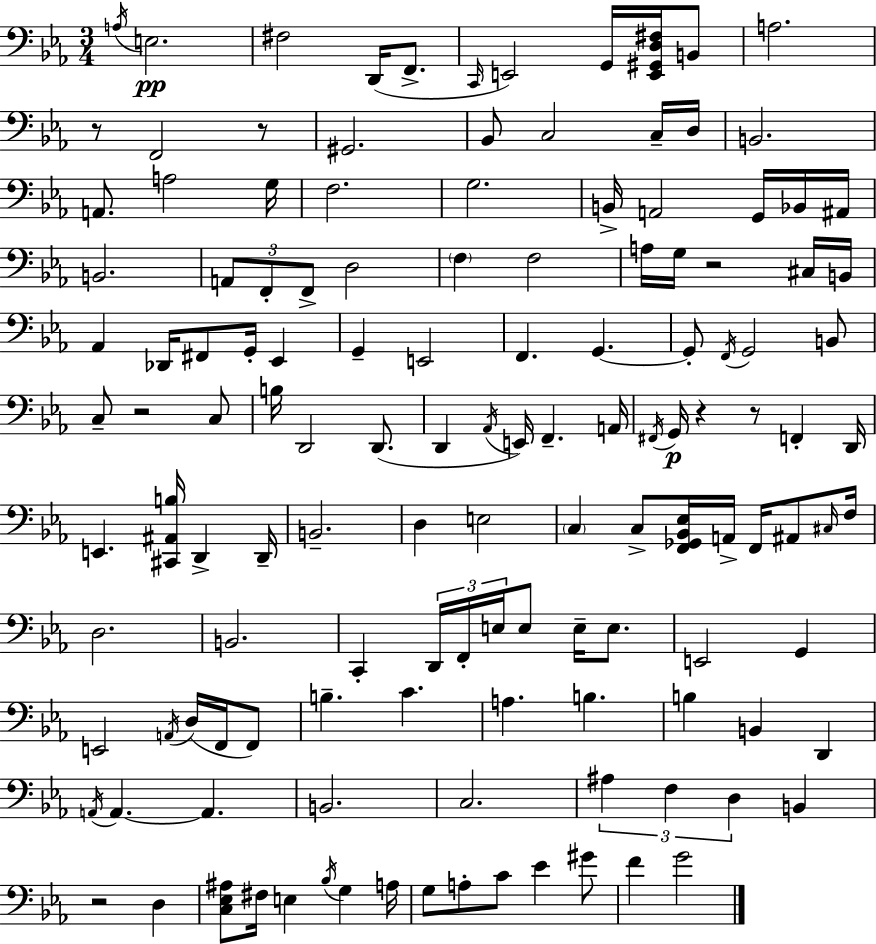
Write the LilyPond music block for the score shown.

{
  \clef bass
  \numericTimeSignature
  \time 3/4
  \key ees \major
  \acciaccatura { a16 }\pp e2. | fis2 d,16( f,8.-> | \grace { c,16 } e,2) g,16 <e, gis, d fis>16 b,8 | a2. | \break r8 f,2 r8 | gis,2. | bes,8 c2 c16-- d16 | b,2. | \break a,8. a2 g16 | f2. | g2. | b,16-> a,2 g,16 bes,16 ais,16 | \break b,2. | \tuplet 3/2 { a,8 f,8-. f,8-> } d2 | \parenthesize f4 f2 | a16 g16 r2 cis16 b,16 | \break aes,4 des,16 fis,8 g,16-. ees,4 | g,4-- e,2 | f,4. g,4.~ | g,8-. \acciaccatura { f,16 } g,2 b,8 | \break c8-- r2 c8 | b16 d,2 d,8.( | d,4 \acciaccatura { aes,16 } e,16) f,4.-- a,16 | \acciaccatura { fis,16 } g,16\p r4 r8 f,4-. d,16 | \break e,4. <cis, ais, b>16 d,4-> d,16-- | b,2.-- | d4 e2 | \parenthesize c4 c8-> <f, ges, bes, ees>16 a,16-> f,16 ais,8 \grace { cis16 } f16 | \break d2. | b,2. | c,4-. \tuplet 3/2 { d,16 f,16-. e16 } e8 e16-- e8. | e,2 g,4 | \break e,2 \acciaccatura { a,16 }( d16 f,16 f,8) | b4.-- c'4. | a4. b4. | b4 b,4 d,4 | \break \acciaccatura { a,16 } a,4.~ a,4. | b,2. | c2. | \tuplet 3/2 { ais4 f4 d4 } b,4 | \break r2 d4 | <c ees ais>8 fis16 e4 \acciaccatura { bes16 } g4 a16 | g8 a8-. c'8 ees'4 gis'8 | f'4 g'2 | \break \bar "|."
}